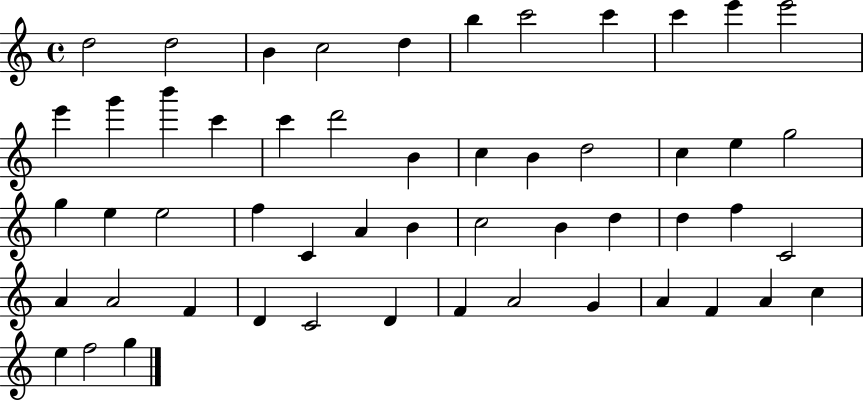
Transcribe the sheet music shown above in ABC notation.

X:1
T:
M:C
L:1/8
K:C
d4 d4 | B2 c4 d2 | b2 c'4 c'2 | c'2 e'2 e'4 |
e'2 g'2 b'2 c'2 | c'2 d'4 B2 | c2 B2 d4 | c2 e2 g4 |
g2 e2 e4 | f2 C2 A2 B2 | c4 B2 d2 | d2 f2 C4 |
A2 A4 F2 | D2 C4 D2 | F2 A4 G2 | A2 F2 A2 c2 |
e2 f4 g2 |]